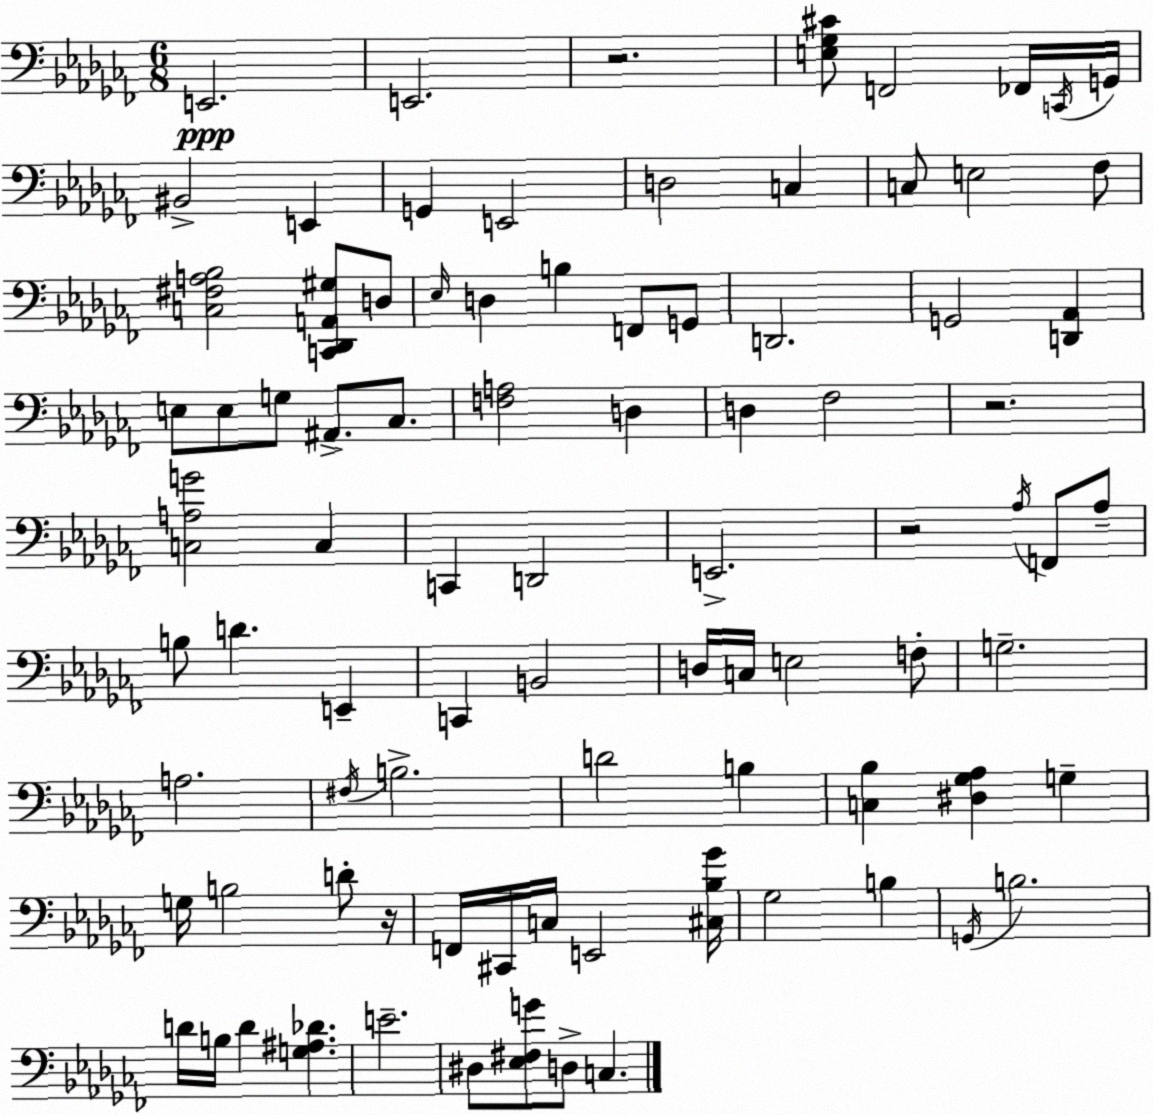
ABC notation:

X:1
T:
M:6/8
L:1/8
K:Abm clef=bass
!ppp!=E,,6 | =E,,6 | z6 | [=E,G,^C] =F,,4 _F,,/2 {/=C,,/2} =G,,/2 |
!accent!^B,,4 =E,,2 | =G,,2 =E,,4 | =D,4 =C,2 | =C, =E,4 F, |
[=C,^F,=A,B,]4 [=C,,D,,=A,,^G,] =D, | {E,/2} =D,2 =B,2 =F,, =G,, | =D,,6 | =G,,4 [=D,,A,,]2 |
=E, =E, =G, !accent!^A,,3/2 C,3/2 | [=F,=A,]4 =D,2 | =D,2 F,4 | z6 |
[=C,=A,=G]4 =C,2 | =C,,2 =D,,4 | !accent!=E,,6 | z4 {/A,/2} =F,, !tenuto!A, |
=B, =D3 !tenuto!=E,,2 | =C,,2 =B,,4 | =D,/2 =C,/2 =E,4 .=F, | !tenuto!=G,6 |
=A,6 | {/^F,/2} !accent!=B,6 | =D4 =B,2 | [=C,B,]2 [^D,G,A,]2 !tenuto!=G,2 |
=G,/2 =B,4 .=D z/2 | =F,,/2 ^C,,/2 =C,/2 =E,,4 [^C,B,G]/2 | G,4 =B,2 | {/=G,,/2} =B,6 |
=D/2 =B,/2 =D2 [=G,^A,_D]3 | !tenuto!=E6 | ^D, [E,^F,=G] !accent!=D, =C,3 |]